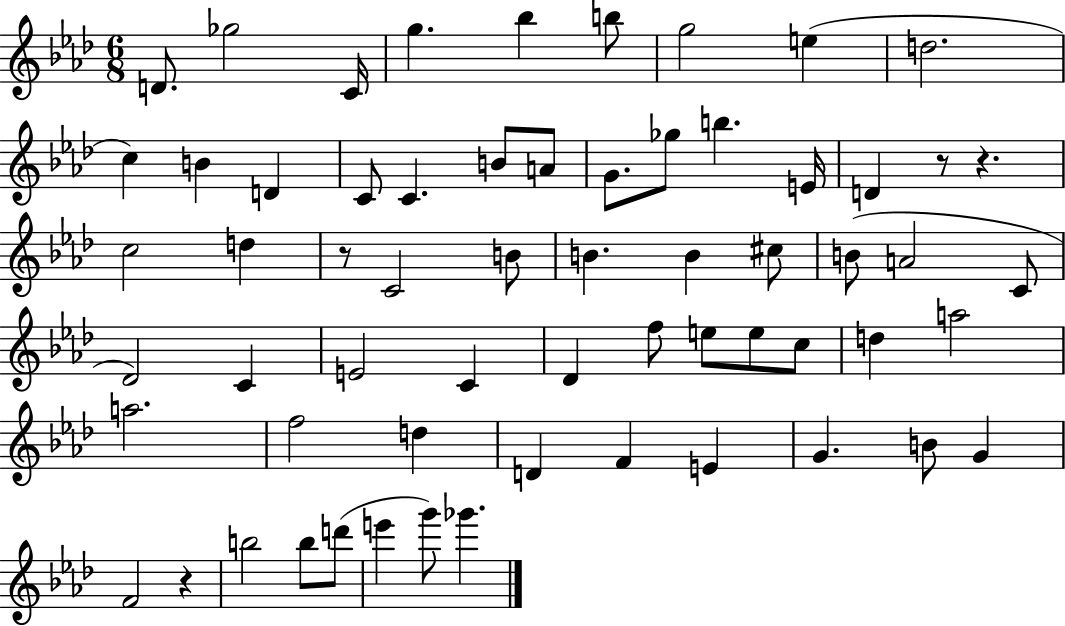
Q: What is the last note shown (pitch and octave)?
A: Gb6